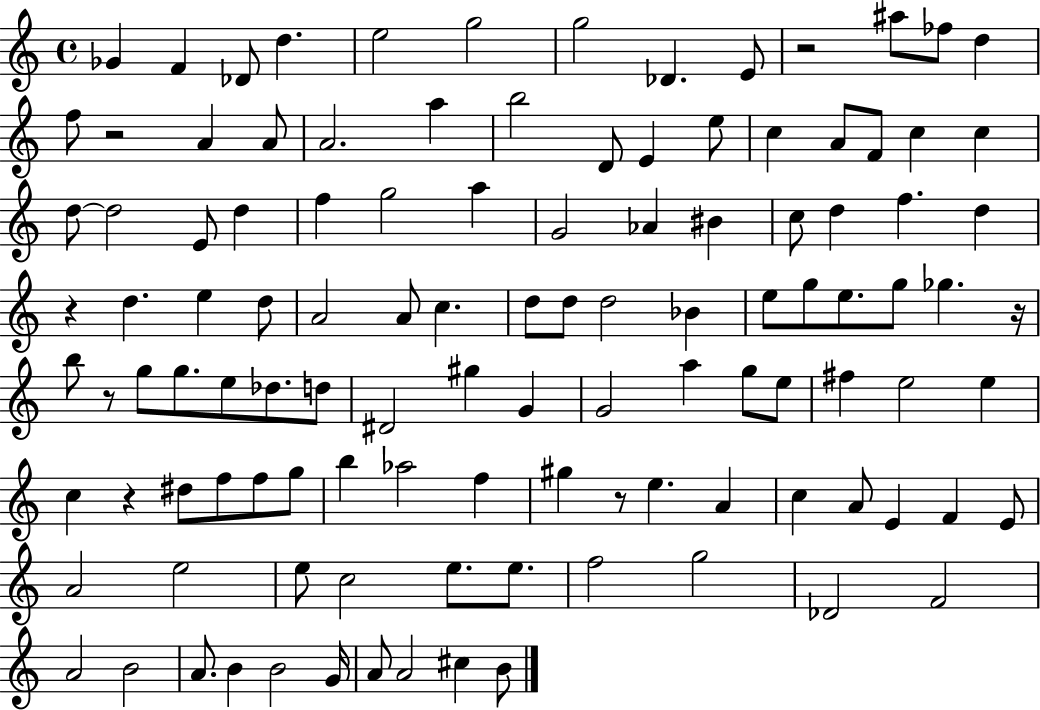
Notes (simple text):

Gb4/q F4/q Db4/e D5/q. E5/h G5/h G5/h Db4/q. E4/e R/h A#5/e Fb5/e D5/q F5/e R/h A4/q A4/e A4/h. A5/q B5/h D4/e E4/q E5/e C5/q A4/e F4/e C5/q C5/q D5/e D5/h E4/e D5/q F5/q G5/h A5/q G4/h Ab4/q B#4/q C5/e D5/q F5/q. D5/q R/q D5/q. E5/q D5/e A4/h A4/e C5/q. D5/e D5/e D5/h Bb4/q E5/e G5/e E5/e. G5/e Gb5/q. R/s B5/e R/e G5/e G5/e. E5/e Db5/e. D5/e D#4/h G#5/q G4/q G4/h A5/q G5/e E5/e F#5/q E5/h E5/q C5/q R/q D#5/e F5/e F5/e G5/e B5/q Ab5/h F5/q G#5/q R/e E5/q. A4/q C5/q A4/e E4/q F4/q E4/e A4/h E5/h E5/e C5/h E5/e. E5/e. F5/h G5/h Db4/h F4/h A4/h B4/h A4/e. B4/q B4/h G4/s A4/e A4/h C#5/q B4/e